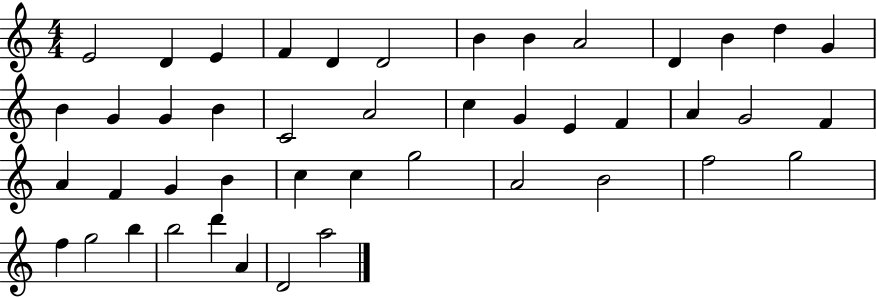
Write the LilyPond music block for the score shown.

{
  \clef treble
  \numericTimeSignature
  \time 4/4
  \key c \major
  e'2 d'4 e'4 | f'4 d'4 d'2 | b'4 b'4 a'2 | d'4 b'4 d''4 g'4 | \break b'4 g'4 g'4 b'4 | c'2 a'2 | c''4 g'4 e'4 f'4 | a'4 g'2 f'4 | \break a'4 f'4 g'4 b'4 | c''4 c''4 g''2 | a'2 b'2 | f''2 g''2 | \break f''4 g''2 b''4 | b''2 d'''4 a'4 | d'2 a''2 | \bar "|."
}